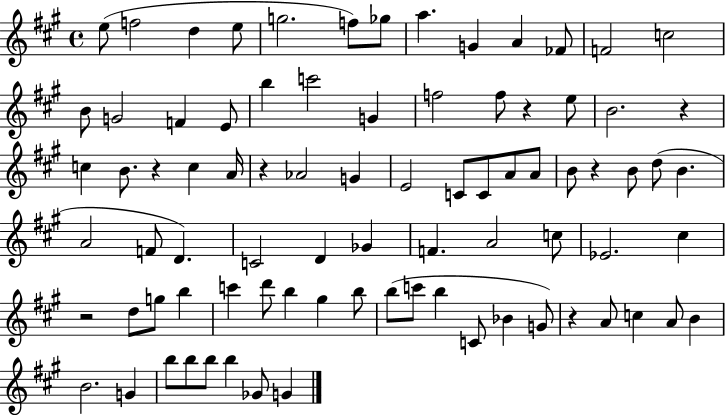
{
  \clef treble
  \time 4/4
  \defaultTimeSignature
  \key a \major
  e''8( f''2 d''4 e''8 | g''2. f''8) ges''8 | a''4. g'4 a'4 fes'8 | f'2 c''2 | \break b'8 g'2 f'4 e'8 | b''4 c'''2 g'4 | f''2 f''8 r4 e''8 | b'2. r4 | \break c''4 b'8. r4 c''4 a'16 | r4 aes'2 g'4 | e'2 c'8 c'8 a'8 a'8 | b'8 r4 b'8 d''8( b'4. | \break a'2 f'8 d'4.) | c'2 d'4 ges'4 | f'4. a'2 c''8 | ees'2. cis''4 | \break r2 d''8 g''8 b''4 | c'''4 d'''8 b''4 gis''4 b''8 | b''8( c'''8 b''4 c'8 bes'4 g'8) | r4 a'8 c''4 a'8 b'4 | \break b'2. g'4 | b''8 b''8 b''8 b''4 ges'8 g'4 | \bar "|."
}